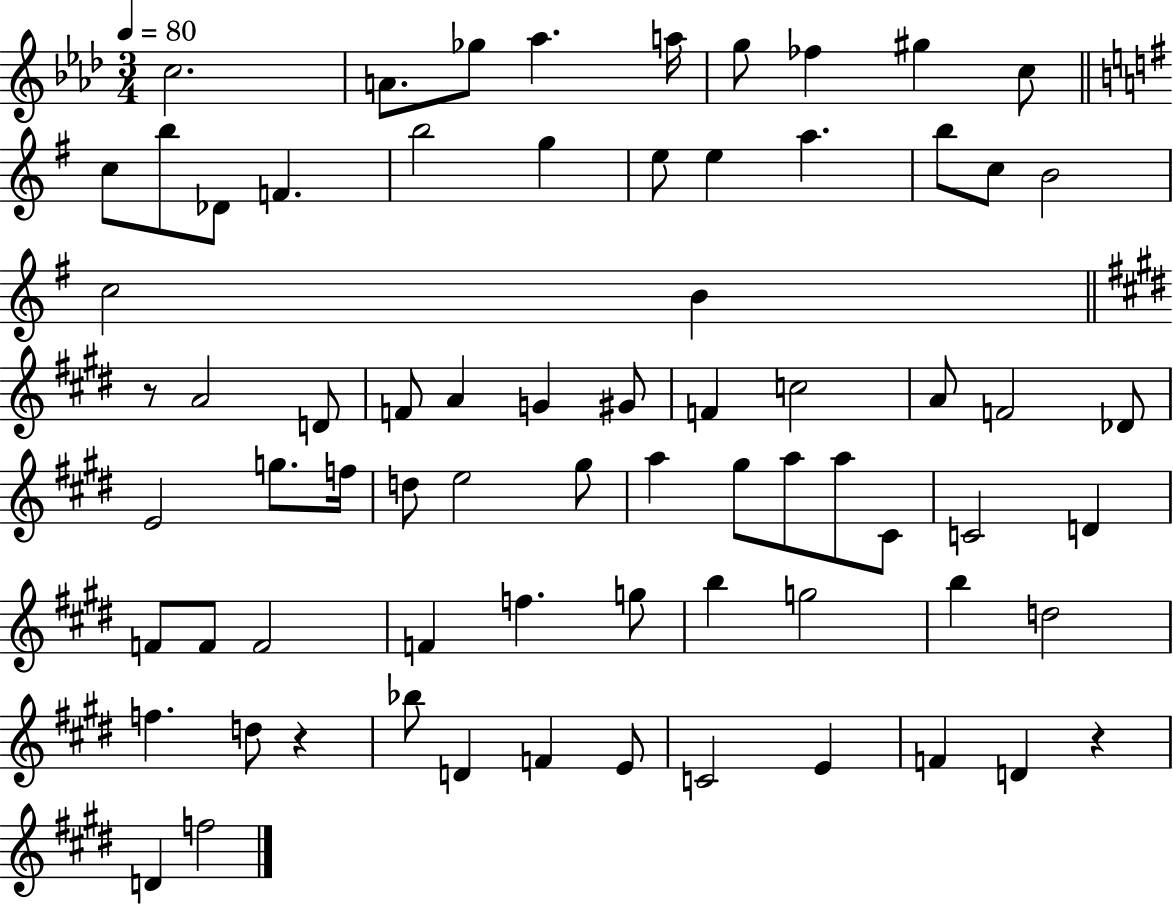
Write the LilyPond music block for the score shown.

{
  \clef treble
  \numericTimeSignature
  \time 3/4
  \key aes \major
  \tempo 4 = 80
  c''2. | a'8. ges''8 aes''4. a''16 | g''8 fes''4 gis''4 c''8 | \bar "||" \break \key g \major c''8 b''8 des'8 f'4. | b''2 g''4 | e''8 e''4 a''4. | b''8 c''8 b'2 | \break c''2 b'4 | \bar "||" \break \key e \major r8 a'2 d'8 | f'8 a'4 g'4 gis'8 | f'4 c''2 | a'8 f'2 des'8 | \break e'2 g''8. f''16 | d''8 e''2 gis''8 | a''4 gis''8 a''8 a''8 cis'8 | c'2 d'4 | \break f'8 f'8 f'2 | f'4 f''4. g''8 | b''4 g''2 | b''4 d''2 | \break f''4. d''8 r4 | bes''8 d'4 f'4 e'8 | c'2 e'4 | f'4 d'4 r4 | \break d'4 f''2 | \bar "|."
}